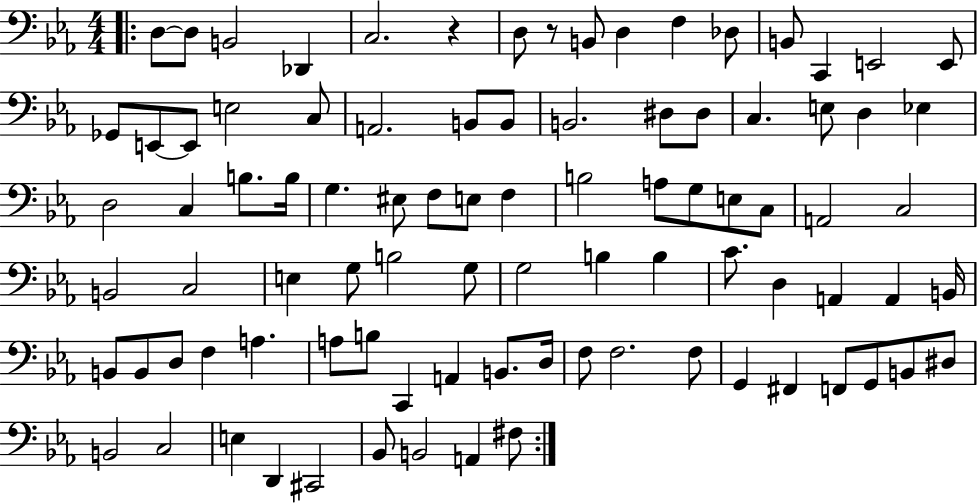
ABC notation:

X:1
T:
M:4/4
L:1/8
K:Eb clef=bass
|: D,- D, =B,,4 _D,,2 | C,6 z2 | D, z =B,, D,2 F,2 _D, | =B,, C,,2 =E,,4 =E,, |
_G,, =E,,- =E,, =E,4 C, | =A,,6 =B,, =B,, | =B,,6 ^D, ^D, | C,3 =E, D,2 _E,2 |
D,4 C,2 =B,3/2 =B,/2 | G,3 ^E, F, =E, F,2 | =B,4 =A, G, =E, C, | =A,,4 C,4 |
=B,,4 C,4 | =E,2 G, =B,4 G, | G,4 =B,2 =B,2 | C3/2 D,2 =A,,2 =A,,2 =B,,/2 |
=B,, =B,, D, F,2 =A,3 | =A, =B, C,,2 =A,,2 =B,,3/2 D,/2 | F, F,6 F, | G,,2 ^F,,2 =F,, G,, =B,, ^D, |
=B,,4 C,4 | =E,2 D,,2 ^C,,4 | B,, =B,,4 =A,,2 ^F, :|